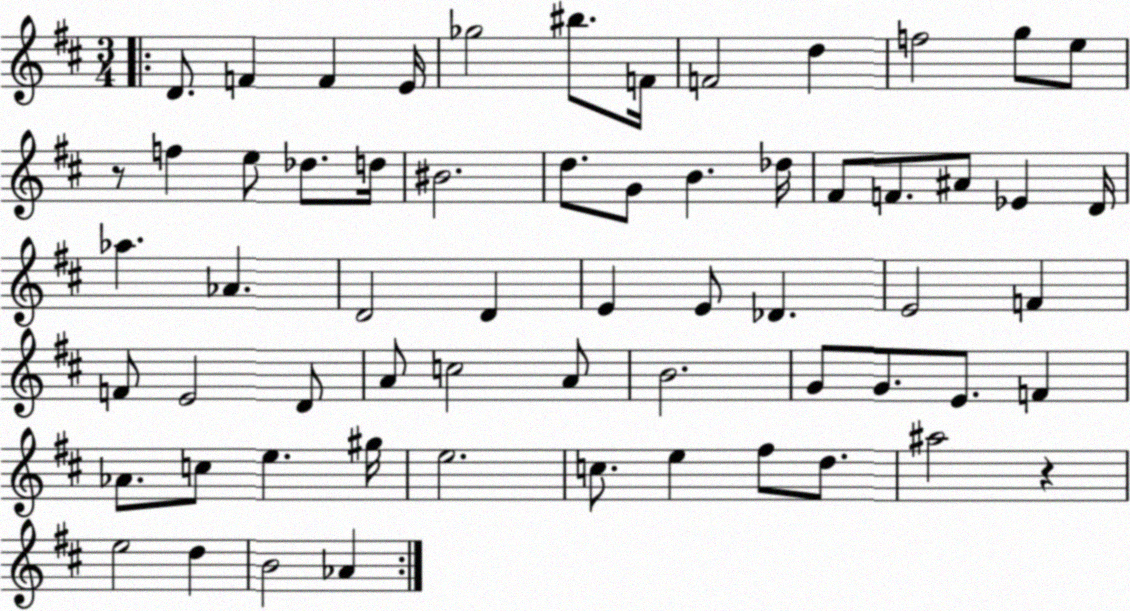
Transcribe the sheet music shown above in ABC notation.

X:1
T:
M:3/4
L:1/8
K:D
|: D3/2 =F2 =F2 E/2 | _g4 ^b3/2 =F/2 | =F4 d2 | =f4 g e |
z =f2 e _d3/2 =d/2 | ^B6 | d3/2 G B3 _d/2 | F =F3/2 ^A _E2 D/2 |
_a3 _A3 | D4 D2 | E2 E _D3 | E4 =F2 |
=F E4 D | A =c4 A | B6 | G G3/2 E3/2 =F2 |
_A3/2 =c e3 ^g/2 | e6 | =c3/2 e2 f d3/2 | ^a4 z2 |
e4 d2 | B4 _A2 :|